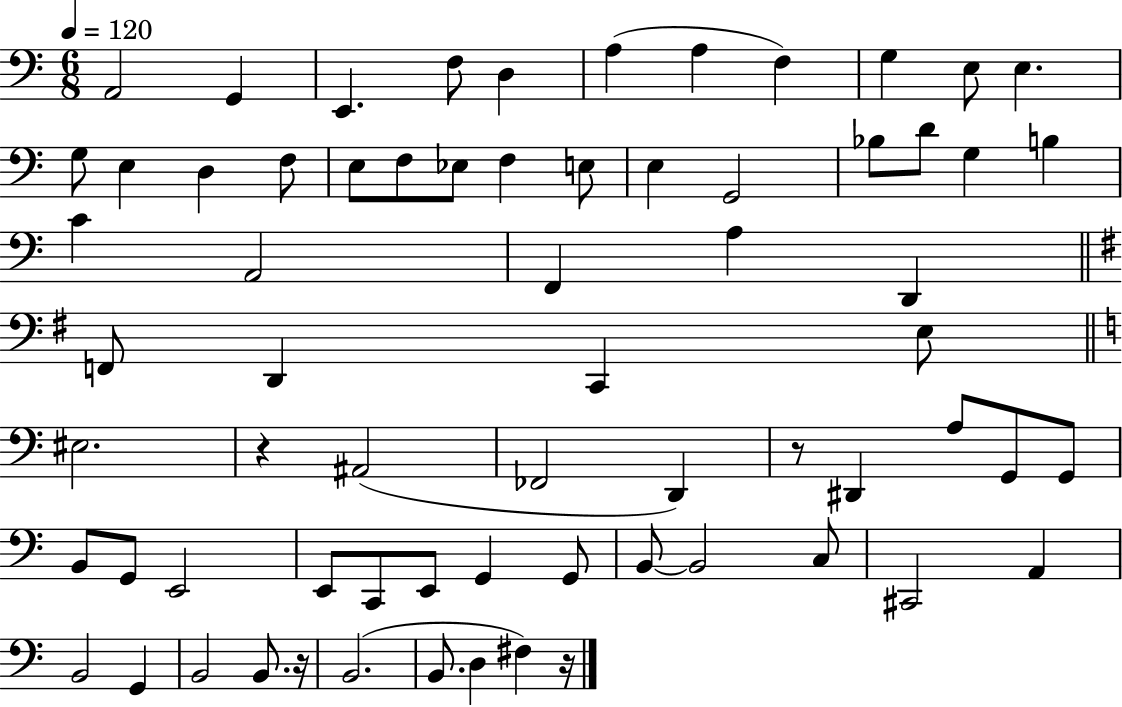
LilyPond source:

{
  \clef bass
  \numericTimeSignature
  \time 6/8
  \key c \major
  \tempo 4 = 120
  a,2 g,4 | e,4. f8 d4 | a4( a4 f4) | g4 e8 e4. | \break g8 e4 d4 f8 | e8 f8 ees8 f4 e8 | e4 g,2 | bes8 d'8 g4 b4 | \break c'4 a,2 | f,4 a4 d,4 | \bar "||" \break \key g \major f,8 d,4 c,4 e8 | \bar "||" \break \key a \minor eis2. | r4 ais,2( | fes,2 d,4) | r8 dis,4 a8 g,8 g,8 | \break b,8 g,8 e,2 | e,8 c,8 e,8 g,4 g,8 | b,8~ b,2 c8 | cis,2 a,4 | \break b,2 g,4 | b,2 b,8. r16 | b,2.( | b,8. d4 fis4) r16 | \break \bar "|."
}